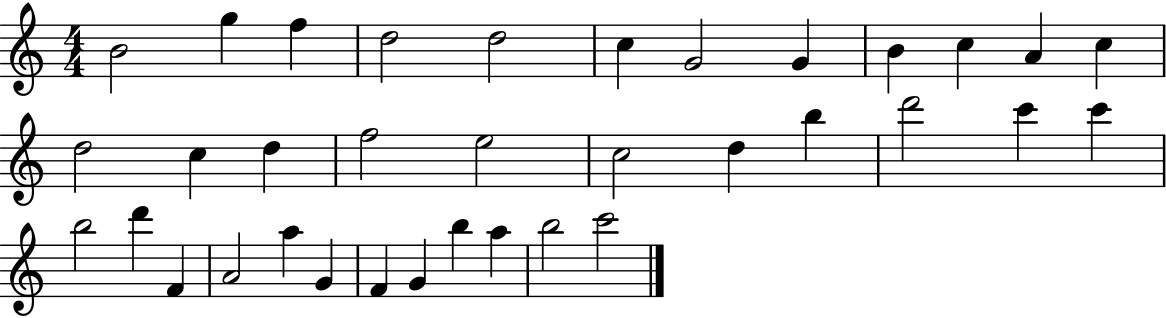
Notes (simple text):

B4/h G5/q F5/q D5/h D5/h C5/q G4/h G4/q B4/q C5/q A4/q C5/q D5/h C5/q D5/q F5/h E5/h C5/h D5/q B5/q D6/h C6/q C6/q B5/h D6/q F4/q A4/h A5/q G4/q F4/q G4/q B5/q A5/q B5/h C6/h